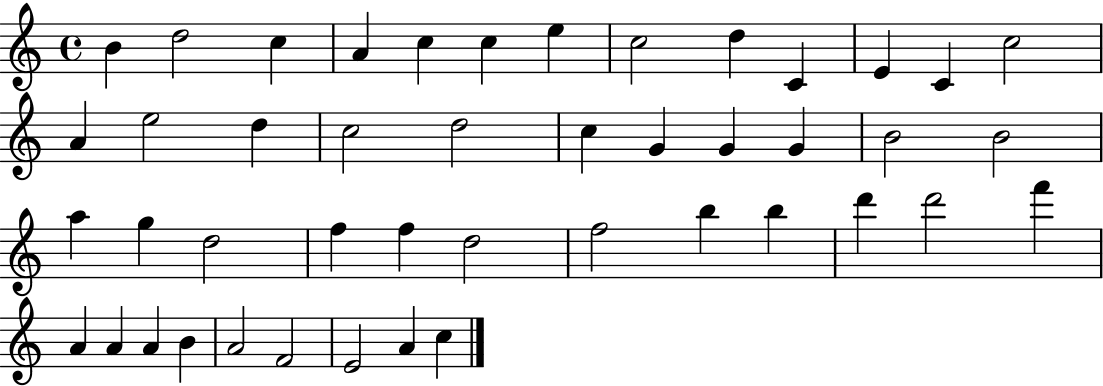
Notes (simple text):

B4/q D5/h C5/q A4/q C5/q C5/q E5/q C5/h D5/q C4/q E4/q C4/q C5/h A4/q E5/h D5/q C5/h D5/h C5/q G4/q G4/q G4/q B4/h B4/h A5/q G5/q D5/h F5/q F5/q D5/h F5/h B5/q B5/q D6/q D6/h F6/q A4/q A4/q A4/q B4/q A4/h F4/h E4/h A4/q C5/q